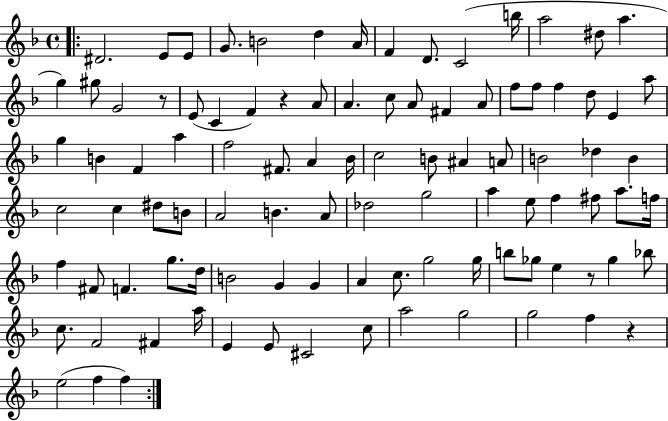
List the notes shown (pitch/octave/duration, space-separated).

D#4/h. E4/e E4/e G4/e. B4/h D5/q A4/s F4/q D4/e. C4/h B5/s A5/h D#5/e A5/q. G5/q G#5/e G4/h R/e E4/e C4/q F4/q R/q A4/e A4/q. C5/e A4/e F#4/q A4/e F5/e F5/e F5/q D5/e E4/q A5/e G5/q B4/q F4/q A5/q F5/h F#4/e. A4/q Bb4/s C5/h B4/e A#4/q A4/e B4/h Db5/q B4/q C5/h C5/q D#5/e B4/e A4/h B4/q. A4/e Db5/h G5/h A5/q E5/e F5/q F#5/e A5/e. F5/s F5/q F#4/e F4/q. G5/e. D5/s B4/h G4/q G4/q A4/q C5/e. G5/h G5/s B5/e Gb5/e E5/q R/e Gb5/q Bb5/e C5/e. F4/h F#4/q A5/s E4/q E4/e C#4/h C5/e A5/h G5/h G5/h F5/q R/q E5/h F5/q F5/q